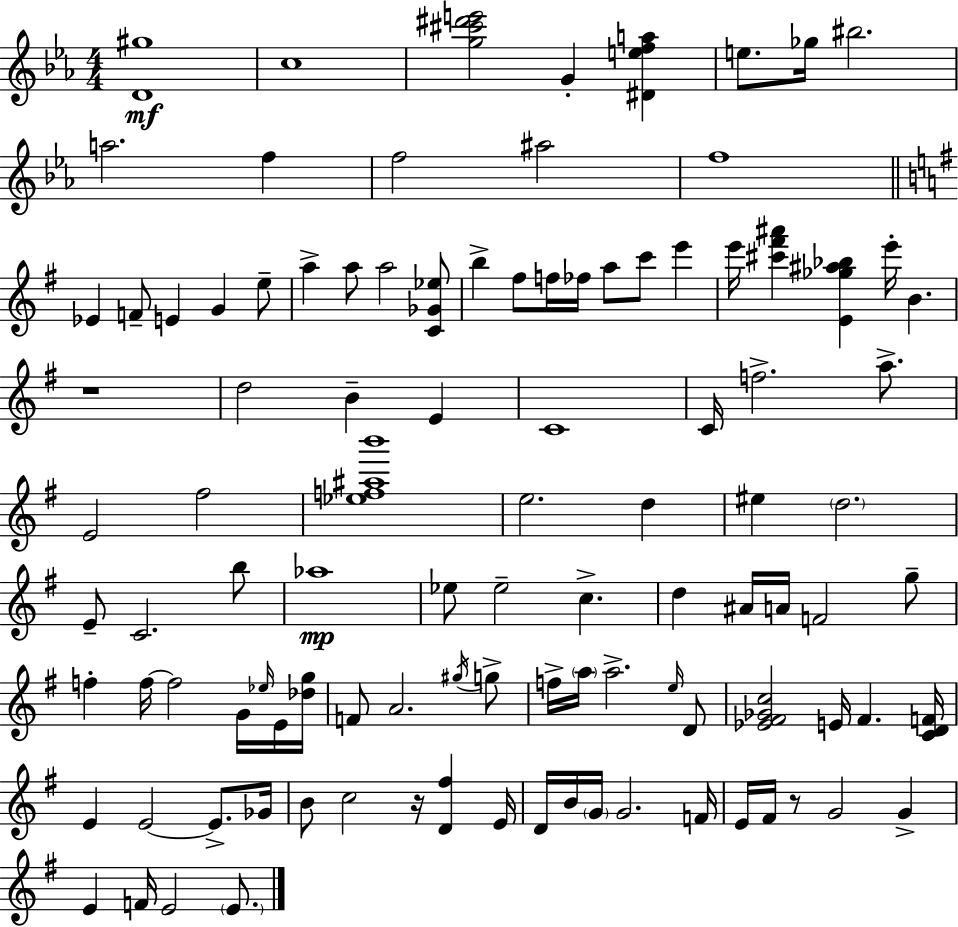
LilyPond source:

{
  \clef treble
  \numericTimeSignature
  \time 4/4
  \key ees \major
  <d' gis''>1\mf | c''1 | <g'' cis''' dis''' e'''>2 g'4-. <dis' e'' f'' a''>4 | e''8. ges''16 bis''2. | \break a''2. f''4 | f''2 ais''2 | f''1 | \bar "||" \break \key g \major ees'4 f'8-- e'4 g'4 e''8-- | a''4-> a''8 a''2 <c' ges' ees''>8 | b''4-> fis''8 f''16 fes''16 a''8 c'''8 e'''4 | e'''16 <cis''' fis''' ais'''>4 <e' ges'' ais'' bes''>4 e'''16-. b'4. | \break r1 | d''2 b'4-- e'4 | c'1 | c'16 f''2.-> a''8.-> | \break e'2 fis''2 | <ees'' f'' ais'' b'''>1 | e''2. d''4 | eis''4 \parenthesize d''2. | \break e'8-- c'2. b''8 | aes''1\mp | ees''8 ees''2-- c''4.-> | d''4 ais'16 a'16 f'2 g''8-- | \break f''4-. f''16~ f''2 g'16 \grace { ees''16 } e'16 <des'' g''>16 | f'8 a'2. \acciaccatura { gis''16 } g''8-> | f''16-> \parenthesize a''16 a''2.-> \grace { e''16 } d'8 | <ees' fis' ges' c''>2 e'16 fis'4. <c' d' f'>16 | \break e'4 e'2~ e'8.-> ges'16 | b'8 c''2 r16 <d' fis''>4 e'16 | d'16 b'16 \parenthesize g'16 g'2. f'16 | e'16 fis'16 r8 g'2 g'4-> | \break e'4 f'16 e'2 \parenthesize e'8. | \bar "|."
}